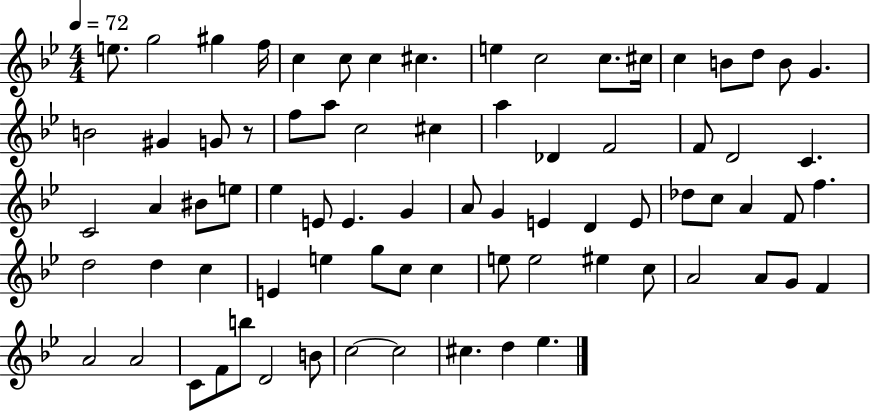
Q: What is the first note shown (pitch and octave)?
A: E5